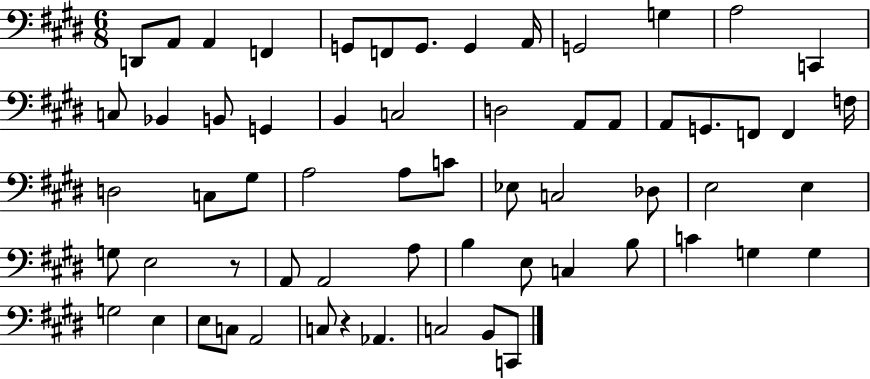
X:1
T:
M:6/8
L:1/8
K:E clef=bass
=D,, A,, A,,2 =F,,2 | =G,, =F,, =G,,3/2 =G,,2 A,,/2 | =G,,4 =G,2 | A,4 =C,,2 |
=C, _B,,2 =B,, =G,,2 | B,,2 =C,4 | =D,4 A,, A,, | A,, =G,,3/2 =F,, =F,,2 =F,/2 |
=D,4 =C, G, | A,4 A, =C | _E, =C,4 _D, | E,4 E,2 |
=G, E,4 z | A,, A,,4 A, | B,2 E, =C,2 B, | =C2 =G,2 =G,2 |
=G,4 E,2 | E, =C, A,,4 | =C, z2 _A,,3 | =C,4 B,, =C,, |]